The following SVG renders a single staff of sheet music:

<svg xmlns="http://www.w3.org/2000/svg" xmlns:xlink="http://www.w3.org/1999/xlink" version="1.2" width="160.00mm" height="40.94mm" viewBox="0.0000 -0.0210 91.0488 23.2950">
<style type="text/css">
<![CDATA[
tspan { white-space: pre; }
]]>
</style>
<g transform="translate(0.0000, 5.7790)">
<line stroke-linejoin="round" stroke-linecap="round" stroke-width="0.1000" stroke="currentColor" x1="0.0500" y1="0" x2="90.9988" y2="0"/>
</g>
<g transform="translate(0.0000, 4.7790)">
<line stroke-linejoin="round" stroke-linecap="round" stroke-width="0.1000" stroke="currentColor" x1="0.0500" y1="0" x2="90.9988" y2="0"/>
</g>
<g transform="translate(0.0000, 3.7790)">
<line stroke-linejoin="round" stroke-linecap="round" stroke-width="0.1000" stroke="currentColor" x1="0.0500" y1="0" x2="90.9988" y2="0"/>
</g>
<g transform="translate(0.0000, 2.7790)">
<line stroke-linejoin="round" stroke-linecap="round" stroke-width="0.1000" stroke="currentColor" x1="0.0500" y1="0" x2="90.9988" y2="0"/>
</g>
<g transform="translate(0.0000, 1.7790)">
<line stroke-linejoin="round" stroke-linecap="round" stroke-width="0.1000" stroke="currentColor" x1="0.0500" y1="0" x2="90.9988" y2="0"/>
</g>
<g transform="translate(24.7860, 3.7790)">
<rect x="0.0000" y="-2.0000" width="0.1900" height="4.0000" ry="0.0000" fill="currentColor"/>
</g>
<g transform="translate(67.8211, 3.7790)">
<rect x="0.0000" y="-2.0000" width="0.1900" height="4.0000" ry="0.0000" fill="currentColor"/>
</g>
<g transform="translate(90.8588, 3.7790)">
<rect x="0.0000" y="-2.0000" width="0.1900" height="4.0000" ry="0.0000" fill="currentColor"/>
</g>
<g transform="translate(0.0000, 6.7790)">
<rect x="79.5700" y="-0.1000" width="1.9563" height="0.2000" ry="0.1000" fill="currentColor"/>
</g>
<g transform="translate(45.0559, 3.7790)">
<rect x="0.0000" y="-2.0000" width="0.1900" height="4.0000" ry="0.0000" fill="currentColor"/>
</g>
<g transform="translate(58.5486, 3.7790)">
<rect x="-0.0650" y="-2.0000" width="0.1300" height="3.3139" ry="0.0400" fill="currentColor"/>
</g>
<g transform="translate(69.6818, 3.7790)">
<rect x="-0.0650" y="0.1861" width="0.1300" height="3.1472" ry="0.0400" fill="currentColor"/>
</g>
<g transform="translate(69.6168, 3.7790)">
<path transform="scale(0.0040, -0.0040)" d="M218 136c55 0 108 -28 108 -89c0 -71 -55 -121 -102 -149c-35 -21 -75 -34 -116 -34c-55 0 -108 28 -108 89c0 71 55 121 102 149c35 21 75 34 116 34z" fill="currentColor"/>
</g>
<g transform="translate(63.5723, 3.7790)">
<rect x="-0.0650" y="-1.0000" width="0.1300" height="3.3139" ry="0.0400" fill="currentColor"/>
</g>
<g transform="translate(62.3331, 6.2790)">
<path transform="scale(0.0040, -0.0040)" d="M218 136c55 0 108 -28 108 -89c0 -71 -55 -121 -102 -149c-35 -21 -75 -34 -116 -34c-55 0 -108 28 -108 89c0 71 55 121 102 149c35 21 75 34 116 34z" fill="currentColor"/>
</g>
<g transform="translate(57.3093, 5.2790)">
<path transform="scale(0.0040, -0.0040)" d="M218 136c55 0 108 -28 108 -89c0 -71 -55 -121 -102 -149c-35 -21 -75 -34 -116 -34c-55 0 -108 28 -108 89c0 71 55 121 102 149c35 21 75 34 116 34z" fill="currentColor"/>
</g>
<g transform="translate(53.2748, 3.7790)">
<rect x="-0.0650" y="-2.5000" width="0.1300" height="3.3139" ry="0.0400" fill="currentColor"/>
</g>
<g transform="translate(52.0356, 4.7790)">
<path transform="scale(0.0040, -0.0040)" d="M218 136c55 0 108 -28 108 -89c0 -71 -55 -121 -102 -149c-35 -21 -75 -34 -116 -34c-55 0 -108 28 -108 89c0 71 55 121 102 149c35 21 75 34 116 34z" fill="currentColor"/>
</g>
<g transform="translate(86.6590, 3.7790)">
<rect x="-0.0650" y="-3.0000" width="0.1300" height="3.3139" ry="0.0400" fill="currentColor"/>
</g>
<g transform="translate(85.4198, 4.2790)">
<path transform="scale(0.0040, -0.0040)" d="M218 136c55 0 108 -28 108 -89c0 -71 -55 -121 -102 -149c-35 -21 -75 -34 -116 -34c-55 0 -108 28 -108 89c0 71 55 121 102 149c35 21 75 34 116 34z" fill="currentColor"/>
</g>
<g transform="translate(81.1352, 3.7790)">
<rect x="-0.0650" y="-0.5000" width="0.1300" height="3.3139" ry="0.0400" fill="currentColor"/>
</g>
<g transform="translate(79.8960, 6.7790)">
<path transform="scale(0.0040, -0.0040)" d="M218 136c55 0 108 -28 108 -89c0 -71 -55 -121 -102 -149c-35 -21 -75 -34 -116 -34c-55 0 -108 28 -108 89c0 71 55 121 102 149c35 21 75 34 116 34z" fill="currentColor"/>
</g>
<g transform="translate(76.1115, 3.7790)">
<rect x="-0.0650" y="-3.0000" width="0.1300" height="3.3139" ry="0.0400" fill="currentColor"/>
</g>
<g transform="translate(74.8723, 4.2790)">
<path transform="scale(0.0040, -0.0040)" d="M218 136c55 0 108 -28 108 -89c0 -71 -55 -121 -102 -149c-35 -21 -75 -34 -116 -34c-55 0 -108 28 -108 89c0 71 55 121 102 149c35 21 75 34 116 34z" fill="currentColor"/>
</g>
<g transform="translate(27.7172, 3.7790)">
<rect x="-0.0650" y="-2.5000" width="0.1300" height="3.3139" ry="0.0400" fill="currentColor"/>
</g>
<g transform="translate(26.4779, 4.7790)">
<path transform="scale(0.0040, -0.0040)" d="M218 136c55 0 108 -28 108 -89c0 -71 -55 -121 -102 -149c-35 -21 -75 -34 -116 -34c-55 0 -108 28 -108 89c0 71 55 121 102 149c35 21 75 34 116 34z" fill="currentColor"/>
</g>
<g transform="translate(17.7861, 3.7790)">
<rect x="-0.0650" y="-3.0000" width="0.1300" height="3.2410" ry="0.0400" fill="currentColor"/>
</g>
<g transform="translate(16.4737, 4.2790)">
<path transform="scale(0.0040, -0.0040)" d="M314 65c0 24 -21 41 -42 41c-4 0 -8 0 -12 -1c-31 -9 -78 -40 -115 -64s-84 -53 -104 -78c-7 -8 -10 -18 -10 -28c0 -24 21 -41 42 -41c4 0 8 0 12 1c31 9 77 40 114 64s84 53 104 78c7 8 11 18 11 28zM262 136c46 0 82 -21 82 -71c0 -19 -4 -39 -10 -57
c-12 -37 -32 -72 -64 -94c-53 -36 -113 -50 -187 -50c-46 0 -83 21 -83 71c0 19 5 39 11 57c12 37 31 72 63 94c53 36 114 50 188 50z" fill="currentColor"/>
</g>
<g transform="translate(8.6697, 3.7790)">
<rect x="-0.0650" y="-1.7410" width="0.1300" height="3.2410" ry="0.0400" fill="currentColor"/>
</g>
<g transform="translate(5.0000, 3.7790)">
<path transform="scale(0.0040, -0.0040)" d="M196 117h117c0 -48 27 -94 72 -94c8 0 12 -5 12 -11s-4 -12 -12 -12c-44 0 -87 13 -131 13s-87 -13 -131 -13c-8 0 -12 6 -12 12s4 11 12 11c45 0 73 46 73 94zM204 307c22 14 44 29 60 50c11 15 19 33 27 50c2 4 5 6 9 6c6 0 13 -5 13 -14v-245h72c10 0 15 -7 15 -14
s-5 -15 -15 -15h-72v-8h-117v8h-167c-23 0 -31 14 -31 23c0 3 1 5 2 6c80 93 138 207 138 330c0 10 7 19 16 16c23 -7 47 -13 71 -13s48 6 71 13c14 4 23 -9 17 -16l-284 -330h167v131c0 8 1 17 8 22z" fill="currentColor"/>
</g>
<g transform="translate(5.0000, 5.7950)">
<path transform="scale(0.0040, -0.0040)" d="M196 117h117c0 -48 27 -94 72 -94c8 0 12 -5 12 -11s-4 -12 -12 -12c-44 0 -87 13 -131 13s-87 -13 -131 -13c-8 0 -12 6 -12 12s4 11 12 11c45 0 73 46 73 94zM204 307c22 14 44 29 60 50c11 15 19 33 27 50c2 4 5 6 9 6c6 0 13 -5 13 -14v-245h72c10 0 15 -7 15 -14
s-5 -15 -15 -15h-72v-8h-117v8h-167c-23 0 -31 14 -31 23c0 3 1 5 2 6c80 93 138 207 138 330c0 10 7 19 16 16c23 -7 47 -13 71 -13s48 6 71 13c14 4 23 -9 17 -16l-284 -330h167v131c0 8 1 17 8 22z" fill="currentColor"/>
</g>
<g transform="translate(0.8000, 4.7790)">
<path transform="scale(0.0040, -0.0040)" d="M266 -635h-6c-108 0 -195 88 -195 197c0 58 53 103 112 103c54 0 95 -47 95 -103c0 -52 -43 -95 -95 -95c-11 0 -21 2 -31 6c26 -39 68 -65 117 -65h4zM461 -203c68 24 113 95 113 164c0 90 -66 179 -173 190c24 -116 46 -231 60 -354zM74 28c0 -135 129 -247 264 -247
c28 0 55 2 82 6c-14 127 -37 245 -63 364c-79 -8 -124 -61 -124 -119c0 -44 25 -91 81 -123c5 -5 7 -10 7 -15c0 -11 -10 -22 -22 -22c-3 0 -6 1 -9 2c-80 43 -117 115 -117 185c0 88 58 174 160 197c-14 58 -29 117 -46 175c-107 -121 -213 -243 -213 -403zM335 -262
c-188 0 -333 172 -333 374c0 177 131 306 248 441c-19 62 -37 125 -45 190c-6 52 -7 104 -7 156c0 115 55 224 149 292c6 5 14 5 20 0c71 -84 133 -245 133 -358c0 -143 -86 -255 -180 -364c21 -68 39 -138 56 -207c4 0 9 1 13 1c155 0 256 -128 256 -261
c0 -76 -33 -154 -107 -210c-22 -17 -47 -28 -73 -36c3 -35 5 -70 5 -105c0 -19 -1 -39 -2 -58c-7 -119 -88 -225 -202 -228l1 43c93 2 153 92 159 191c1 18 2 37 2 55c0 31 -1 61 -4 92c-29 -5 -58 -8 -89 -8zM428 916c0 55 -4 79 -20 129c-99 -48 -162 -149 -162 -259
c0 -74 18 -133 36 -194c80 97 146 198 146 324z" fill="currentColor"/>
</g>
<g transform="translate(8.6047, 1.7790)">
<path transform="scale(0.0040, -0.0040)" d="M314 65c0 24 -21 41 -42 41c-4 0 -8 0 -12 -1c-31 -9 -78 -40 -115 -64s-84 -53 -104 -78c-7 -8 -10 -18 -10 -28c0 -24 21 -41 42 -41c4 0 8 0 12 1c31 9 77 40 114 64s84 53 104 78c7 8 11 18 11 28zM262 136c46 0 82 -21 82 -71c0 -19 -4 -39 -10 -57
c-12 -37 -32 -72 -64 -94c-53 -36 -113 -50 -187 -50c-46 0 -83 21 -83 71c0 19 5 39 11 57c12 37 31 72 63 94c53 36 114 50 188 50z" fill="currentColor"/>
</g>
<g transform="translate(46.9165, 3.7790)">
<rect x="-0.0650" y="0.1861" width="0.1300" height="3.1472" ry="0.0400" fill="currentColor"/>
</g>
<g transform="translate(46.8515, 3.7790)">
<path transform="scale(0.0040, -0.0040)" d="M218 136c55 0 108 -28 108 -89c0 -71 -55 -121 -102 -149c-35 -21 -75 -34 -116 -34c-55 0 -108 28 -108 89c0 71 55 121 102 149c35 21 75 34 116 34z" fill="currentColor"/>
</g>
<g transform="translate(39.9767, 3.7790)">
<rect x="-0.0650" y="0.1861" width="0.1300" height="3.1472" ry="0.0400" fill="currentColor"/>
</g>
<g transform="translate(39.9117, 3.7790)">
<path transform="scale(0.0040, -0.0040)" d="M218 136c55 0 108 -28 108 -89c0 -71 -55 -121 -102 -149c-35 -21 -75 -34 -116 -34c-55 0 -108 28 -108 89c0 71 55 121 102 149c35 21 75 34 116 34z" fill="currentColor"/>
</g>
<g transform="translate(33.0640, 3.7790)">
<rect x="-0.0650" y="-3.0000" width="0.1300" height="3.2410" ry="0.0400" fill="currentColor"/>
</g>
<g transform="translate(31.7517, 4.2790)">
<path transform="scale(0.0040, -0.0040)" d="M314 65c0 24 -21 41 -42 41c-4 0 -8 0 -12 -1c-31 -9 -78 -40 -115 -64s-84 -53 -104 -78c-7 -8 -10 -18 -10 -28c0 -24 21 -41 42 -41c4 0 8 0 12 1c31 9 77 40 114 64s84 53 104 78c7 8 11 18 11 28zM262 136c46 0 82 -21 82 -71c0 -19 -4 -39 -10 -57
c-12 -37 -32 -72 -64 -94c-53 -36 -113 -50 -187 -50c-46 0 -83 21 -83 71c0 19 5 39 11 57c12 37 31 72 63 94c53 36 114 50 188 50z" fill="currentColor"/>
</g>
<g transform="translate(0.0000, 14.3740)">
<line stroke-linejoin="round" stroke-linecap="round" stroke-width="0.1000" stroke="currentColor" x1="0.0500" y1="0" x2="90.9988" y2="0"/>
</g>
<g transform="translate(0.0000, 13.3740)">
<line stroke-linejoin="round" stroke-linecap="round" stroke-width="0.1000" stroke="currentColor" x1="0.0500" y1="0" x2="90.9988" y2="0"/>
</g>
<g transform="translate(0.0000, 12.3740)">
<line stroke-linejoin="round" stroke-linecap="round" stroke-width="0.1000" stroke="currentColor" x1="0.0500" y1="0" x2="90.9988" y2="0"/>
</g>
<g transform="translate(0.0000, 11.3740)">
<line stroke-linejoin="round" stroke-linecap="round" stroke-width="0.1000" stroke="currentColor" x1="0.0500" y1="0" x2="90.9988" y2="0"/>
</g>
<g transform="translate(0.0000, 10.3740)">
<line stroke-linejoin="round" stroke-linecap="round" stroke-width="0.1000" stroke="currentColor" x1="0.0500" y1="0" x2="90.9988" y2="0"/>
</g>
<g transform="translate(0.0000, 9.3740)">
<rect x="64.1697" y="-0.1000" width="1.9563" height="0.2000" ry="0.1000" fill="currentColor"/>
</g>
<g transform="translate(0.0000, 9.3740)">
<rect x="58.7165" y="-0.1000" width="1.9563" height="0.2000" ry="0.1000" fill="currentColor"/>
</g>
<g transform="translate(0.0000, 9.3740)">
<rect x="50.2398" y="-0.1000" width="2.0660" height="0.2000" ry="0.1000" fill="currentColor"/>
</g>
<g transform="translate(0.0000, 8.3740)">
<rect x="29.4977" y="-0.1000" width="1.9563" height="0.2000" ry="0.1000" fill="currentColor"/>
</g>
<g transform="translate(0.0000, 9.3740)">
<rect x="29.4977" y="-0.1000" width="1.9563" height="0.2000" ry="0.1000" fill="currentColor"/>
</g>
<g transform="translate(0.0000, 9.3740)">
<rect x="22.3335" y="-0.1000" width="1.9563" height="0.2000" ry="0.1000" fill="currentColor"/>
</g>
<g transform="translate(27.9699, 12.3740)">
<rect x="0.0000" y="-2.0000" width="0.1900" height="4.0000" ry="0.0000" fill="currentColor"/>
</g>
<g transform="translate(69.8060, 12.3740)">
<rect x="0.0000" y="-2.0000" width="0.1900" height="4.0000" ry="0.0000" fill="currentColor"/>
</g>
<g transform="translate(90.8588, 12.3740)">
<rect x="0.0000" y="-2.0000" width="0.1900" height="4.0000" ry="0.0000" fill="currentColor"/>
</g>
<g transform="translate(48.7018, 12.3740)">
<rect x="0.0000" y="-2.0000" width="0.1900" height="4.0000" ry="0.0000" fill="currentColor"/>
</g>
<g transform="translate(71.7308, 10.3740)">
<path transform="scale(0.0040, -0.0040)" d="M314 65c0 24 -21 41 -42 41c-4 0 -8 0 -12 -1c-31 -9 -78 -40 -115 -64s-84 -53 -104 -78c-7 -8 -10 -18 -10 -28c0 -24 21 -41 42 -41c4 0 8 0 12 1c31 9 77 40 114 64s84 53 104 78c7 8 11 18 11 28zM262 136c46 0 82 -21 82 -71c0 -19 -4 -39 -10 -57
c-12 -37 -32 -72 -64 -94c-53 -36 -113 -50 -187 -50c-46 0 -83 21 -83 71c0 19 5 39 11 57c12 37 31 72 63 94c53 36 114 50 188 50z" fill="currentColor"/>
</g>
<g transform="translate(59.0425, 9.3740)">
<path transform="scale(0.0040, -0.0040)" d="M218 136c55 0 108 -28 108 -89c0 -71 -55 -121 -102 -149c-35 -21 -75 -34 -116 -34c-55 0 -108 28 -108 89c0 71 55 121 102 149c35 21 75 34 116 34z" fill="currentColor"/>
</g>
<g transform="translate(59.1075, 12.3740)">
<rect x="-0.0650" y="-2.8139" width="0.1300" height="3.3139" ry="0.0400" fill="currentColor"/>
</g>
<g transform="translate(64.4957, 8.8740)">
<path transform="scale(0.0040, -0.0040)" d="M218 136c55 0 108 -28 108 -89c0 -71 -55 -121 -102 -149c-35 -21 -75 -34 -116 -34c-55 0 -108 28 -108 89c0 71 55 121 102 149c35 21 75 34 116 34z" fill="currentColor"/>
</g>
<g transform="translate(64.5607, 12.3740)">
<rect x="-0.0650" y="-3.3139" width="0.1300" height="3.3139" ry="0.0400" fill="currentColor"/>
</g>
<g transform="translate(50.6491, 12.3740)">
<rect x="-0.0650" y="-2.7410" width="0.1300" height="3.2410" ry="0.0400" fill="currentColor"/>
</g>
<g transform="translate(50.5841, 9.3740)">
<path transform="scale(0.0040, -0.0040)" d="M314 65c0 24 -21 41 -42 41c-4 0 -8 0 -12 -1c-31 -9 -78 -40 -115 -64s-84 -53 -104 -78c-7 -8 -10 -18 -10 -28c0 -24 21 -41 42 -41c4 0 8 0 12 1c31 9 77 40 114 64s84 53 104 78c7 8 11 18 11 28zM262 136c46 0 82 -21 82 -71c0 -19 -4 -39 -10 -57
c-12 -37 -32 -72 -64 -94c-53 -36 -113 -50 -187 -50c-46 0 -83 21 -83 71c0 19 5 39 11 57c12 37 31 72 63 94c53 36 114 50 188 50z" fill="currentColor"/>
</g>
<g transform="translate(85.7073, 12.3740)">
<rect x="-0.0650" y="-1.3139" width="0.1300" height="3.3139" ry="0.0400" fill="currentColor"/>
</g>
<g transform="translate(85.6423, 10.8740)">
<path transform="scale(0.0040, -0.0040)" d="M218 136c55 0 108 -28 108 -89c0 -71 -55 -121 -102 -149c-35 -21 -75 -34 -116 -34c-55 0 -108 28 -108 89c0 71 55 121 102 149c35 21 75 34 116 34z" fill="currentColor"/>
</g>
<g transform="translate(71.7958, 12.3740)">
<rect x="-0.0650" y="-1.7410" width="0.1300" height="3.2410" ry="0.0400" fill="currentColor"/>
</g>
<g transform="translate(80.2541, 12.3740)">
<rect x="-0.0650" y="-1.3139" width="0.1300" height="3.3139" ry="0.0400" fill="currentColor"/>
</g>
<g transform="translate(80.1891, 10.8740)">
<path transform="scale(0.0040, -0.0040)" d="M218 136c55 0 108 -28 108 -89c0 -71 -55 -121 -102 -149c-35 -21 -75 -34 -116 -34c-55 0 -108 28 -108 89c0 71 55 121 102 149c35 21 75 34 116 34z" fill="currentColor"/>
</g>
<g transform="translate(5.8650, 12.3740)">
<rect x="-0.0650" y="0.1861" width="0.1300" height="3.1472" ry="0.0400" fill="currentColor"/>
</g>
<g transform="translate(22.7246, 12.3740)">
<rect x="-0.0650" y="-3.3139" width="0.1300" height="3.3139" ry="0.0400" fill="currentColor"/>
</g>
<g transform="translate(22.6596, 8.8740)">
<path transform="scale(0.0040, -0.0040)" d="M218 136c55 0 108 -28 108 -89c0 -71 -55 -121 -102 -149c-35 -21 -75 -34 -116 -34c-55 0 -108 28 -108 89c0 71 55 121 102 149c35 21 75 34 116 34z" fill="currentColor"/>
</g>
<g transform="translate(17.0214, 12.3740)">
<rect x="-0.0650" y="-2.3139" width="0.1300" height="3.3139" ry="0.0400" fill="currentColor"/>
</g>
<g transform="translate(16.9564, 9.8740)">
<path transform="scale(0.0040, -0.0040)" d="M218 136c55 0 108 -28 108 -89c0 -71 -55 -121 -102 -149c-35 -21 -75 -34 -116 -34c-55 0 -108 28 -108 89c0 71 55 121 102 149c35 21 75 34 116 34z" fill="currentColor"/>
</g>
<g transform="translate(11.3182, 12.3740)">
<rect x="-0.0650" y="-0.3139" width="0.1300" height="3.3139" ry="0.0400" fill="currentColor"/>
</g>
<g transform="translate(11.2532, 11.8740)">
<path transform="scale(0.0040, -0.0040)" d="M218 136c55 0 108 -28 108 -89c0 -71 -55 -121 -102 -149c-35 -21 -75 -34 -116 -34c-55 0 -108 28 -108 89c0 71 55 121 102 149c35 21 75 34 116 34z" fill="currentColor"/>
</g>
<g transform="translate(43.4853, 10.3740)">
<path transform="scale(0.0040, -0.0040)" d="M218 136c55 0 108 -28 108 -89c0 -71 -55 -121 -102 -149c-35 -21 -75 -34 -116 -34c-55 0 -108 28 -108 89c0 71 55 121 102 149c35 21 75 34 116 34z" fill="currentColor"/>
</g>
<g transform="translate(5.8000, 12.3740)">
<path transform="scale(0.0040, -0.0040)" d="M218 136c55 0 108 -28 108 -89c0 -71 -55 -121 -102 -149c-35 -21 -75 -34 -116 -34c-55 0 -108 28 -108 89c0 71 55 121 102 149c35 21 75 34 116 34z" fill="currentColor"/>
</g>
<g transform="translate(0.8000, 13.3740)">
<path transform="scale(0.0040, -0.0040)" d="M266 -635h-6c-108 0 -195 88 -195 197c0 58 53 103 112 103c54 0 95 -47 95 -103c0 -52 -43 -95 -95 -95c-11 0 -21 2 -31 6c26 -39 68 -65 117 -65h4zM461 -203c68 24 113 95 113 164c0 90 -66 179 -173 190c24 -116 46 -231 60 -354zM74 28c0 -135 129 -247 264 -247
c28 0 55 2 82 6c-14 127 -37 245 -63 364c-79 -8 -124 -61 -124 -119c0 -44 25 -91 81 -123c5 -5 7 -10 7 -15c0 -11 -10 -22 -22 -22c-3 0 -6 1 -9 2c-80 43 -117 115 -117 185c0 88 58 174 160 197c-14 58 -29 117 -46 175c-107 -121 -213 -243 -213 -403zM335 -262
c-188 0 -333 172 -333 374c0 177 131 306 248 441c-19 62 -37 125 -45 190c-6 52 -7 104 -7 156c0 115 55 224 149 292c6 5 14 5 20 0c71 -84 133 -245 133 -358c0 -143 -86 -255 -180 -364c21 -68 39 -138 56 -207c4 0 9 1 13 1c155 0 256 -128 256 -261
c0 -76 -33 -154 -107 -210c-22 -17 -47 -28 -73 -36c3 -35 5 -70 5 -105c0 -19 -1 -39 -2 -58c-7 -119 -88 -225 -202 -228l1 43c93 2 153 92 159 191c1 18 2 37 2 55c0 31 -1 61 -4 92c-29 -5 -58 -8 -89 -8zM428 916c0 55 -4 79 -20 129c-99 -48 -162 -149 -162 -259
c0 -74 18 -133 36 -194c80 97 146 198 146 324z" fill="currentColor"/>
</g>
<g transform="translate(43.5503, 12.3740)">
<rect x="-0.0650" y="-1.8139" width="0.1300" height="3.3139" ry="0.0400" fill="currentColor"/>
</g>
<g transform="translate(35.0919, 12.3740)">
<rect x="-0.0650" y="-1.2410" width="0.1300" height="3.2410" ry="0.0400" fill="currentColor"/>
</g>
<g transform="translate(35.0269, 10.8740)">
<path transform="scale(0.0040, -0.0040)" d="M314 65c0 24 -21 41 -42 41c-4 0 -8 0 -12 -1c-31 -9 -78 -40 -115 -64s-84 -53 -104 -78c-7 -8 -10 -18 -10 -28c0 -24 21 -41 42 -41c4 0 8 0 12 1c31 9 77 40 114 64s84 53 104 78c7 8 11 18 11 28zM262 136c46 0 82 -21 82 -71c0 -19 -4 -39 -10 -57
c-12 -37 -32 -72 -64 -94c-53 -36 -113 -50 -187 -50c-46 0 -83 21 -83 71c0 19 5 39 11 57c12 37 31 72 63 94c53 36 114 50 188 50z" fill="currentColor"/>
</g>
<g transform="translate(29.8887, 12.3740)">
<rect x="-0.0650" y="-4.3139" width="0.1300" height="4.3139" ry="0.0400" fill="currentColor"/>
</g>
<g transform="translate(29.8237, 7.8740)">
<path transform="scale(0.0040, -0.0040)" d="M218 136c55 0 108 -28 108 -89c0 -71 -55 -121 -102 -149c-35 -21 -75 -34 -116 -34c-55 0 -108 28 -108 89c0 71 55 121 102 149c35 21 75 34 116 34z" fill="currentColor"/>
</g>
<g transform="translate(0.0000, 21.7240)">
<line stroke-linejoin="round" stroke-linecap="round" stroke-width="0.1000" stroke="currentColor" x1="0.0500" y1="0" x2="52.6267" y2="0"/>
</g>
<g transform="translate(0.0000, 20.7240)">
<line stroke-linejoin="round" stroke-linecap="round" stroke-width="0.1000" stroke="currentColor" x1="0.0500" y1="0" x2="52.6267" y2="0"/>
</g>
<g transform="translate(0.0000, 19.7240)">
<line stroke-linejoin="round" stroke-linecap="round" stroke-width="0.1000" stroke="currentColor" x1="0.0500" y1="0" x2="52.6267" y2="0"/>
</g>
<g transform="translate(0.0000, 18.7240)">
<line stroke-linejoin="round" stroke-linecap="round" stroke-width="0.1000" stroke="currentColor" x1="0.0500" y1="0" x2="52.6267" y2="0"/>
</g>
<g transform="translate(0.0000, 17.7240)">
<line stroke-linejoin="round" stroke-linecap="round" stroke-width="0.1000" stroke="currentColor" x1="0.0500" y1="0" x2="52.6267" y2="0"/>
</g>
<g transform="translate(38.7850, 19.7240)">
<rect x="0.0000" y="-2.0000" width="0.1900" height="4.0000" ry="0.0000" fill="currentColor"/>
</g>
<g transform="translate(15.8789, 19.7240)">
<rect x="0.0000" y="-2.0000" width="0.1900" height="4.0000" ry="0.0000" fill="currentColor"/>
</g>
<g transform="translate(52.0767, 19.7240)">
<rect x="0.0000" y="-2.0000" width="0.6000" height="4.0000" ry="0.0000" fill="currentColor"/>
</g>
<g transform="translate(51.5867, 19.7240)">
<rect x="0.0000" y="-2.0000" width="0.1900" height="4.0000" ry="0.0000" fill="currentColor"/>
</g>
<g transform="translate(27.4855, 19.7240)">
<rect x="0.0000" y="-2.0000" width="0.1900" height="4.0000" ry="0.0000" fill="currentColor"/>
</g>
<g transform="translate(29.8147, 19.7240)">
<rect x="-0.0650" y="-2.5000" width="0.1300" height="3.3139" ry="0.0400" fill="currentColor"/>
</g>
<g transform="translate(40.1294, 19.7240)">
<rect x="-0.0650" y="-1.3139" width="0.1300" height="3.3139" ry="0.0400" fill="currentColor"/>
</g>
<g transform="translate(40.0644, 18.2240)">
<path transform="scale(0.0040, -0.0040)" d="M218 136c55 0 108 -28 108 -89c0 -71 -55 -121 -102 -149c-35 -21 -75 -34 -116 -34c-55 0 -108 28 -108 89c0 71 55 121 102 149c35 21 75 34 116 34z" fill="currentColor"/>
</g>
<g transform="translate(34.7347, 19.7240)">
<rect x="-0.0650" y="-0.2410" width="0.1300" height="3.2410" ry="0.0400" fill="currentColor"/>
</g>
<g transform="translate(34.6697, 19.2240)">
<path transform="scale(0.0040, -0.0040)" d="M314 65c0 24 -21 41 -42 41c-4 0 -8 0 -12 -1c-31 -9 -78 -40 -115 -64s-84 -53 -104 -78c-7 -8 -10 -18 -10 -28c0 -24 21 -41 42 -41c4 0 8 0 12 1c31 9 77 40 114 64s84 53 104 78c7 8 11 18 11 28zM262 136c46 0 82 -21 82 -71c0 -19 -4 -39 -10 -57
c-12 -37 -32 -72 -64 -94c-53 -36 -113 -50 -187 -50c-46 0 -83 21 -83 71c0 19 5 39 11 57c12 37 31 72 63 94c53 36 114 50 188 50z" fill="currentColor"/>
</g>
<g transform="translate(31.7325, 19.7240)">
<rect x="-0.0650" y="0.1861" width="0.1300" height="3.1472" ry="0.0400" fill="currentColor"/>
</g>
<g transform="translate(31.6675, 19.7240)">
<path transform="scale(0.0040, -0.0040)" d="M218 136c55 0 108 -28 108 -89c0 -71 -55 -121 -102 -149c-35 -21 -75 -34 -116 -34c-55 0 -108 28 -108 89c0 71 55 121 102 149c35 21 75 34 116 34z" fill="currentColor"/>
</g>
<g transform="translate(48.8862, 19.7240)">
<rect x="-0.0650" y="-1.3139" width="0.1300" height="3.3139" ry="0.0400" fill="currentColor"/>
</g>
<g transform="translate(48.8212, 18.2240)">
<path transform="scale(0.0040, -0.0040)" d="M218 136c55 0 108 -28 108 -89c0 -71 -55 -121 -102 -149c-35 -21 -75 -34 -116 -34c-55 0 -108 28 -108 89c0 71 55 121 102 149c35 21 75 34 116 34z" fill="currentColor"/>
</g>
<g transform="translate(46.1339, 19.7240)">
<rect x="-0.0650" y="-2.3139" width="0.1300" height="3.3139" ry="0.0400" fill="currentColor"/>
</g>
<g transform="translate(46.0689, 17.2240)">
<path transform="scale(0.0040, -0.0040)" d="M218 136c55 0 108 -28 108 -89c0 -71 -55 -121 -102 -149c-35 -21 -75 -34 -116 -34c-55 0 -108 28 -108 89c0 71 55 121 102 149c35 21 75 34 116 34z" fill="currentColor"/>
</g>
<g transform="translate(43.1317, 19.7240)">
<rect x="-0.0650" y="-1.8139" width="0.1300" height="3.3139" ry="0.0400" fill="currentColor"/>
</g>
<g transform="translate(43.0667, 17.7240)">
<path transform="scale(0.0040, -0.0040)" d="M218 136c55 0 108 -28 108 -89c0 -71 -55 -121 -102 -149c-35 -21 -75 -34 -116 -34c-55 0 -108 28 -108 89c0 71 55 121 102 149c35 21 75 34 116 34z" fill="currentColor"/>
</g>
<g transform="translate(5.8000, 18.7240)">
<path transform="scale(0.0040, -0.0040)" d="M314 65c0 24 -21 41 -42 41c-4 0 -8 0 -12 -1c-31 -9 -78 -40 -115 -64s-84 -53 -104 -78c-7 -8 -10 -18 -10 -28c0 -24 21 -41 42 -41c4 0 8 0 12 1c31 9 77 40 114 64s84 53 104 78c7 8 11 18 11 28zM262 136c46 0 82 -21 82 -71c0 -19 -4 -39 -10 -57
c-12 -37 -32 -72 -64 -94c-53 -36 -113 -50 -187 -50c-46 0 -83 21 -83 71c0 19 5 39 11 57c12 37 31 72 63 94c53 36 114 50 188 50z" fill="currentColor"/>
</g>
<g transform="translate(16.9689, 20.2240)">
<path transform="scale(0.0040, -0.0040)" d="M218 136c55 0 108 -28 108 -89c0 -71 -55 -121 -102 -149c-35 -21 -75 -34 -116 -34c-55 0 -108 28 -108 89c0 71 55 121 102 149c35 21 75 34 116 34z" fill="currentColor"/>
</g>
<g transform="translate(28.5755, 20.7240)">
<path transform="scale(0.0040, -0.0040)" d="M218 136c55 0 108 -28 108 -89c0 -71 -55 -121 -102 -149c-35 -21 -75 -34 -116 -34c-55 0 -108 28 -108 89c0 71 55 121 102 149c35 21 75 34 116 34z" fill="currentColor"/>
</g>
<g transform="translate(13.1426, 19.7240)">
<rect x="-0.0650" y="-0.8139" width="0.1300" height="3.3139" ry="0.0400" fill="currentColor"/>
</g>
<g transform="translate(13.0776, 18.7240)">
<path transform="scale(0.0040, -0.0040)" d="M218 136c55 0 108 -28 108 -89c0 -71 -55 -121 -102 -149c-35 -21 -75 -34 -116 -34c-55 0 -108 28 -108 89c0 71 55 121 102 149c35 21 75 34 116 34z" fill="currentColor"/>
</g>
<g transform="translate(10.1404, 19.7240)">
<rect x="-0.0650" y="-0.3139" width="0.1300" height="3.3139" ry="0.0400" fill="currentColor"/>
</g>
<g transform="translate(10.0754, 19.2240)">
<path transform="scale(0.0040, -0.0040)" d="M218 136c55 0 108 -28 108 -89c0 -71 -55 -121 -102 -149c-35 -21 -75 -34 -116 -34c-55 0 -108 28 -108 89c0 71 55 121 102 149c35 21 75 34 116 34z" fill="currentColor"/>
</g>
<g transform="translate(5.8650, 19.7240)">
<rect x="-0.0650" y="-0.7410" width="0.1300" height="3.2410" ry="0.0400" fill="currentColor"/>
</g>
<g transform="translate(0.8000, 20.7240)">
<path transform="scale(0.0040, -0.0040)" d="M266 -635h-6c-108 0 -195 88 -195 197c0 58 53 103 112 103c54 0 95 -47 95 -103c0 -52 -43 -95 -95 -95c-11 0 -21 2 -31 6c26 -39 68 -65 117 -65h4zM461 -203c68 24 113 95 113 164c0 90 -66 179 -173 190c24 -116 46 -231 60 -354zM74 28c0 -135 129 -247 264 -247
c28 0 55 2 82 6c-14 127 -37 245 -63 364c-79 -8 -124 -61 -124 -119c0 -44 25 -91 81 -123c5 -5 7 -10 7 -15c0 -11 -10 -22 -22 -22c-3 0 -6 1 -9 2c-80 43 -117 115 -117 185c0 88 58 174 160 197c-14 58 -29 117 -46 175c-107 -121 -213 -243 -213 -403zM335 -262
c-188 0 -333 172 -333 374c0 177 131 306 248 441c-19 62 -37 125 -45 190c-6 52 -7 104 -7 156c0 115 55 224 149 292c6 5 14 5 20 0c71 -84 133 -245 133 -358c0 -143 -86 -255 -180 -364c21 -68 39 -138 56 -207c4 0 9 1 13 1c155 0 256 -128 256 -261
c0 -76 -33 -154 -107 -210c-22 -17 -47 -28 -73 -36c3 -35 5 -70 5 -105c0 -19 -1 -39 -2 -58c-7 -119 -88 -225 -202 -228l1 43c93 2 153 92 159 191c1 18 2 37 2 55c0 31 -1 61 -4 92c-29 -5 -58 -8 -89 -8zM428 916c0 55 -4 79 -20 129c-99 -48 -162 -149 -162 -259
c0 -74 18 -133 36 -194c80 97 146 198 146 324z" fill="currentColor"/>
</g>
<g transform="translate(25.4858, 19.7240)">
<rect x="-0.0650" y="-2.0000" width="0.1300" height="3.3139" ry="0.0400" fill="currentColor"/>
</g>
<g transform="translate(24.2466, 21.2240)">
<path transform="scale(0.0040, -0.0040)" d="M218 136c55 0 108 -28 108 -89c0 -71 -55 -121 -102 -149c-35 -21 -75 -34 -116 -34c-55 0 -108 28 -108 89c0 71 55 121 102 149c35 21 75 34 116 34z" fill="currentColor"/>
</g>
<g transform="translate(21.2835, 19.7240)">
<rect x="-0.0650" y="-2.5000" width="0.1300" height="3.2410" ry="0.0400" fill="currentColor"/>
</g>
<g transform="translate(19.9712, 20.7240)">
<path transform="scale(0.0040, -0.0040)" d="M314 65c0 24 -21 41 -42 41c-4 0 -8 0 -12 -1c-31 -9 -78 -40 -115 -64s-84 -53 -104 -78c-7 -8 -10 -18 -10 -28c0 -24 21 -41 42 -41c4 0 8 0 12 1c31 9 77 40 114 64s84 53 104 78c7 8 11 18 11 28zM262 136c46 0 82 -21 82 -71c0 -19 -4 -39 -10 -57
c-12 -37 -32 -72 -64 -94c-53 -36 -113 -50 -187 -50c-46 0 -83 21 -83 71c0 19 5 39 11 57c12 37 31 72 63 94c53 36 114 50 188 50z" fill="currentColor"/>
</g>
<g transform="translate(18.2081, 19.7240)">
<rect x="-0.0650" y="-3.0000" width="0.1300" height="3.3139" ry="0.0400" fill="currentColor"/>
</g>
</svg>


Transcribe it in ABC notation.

X:1
T:
M:4/4
L:1/8
K:C
f4 A4 | G2 A4 B2 | B2 G2 F2 D2 | B2 A2 C2 A2 |
B2 c2 g2 b2 | d'2 e4 f2 | a4 a2 b2 | f4 e2 e2 |
d4 c2 d2 | A2 G4 F2 | G2 B2 c4 | e2 f2 g2 e2 |]